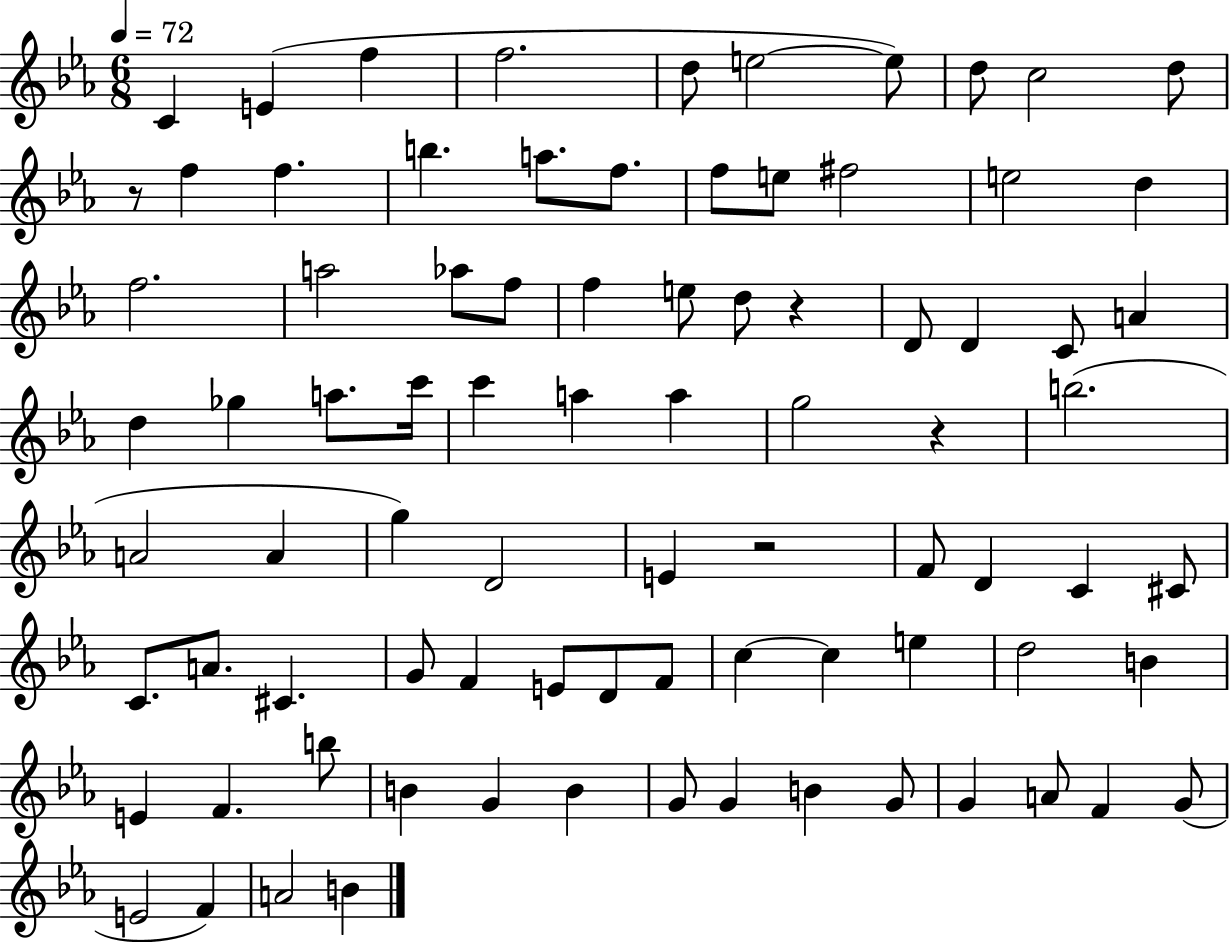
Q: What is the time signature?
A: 6/8